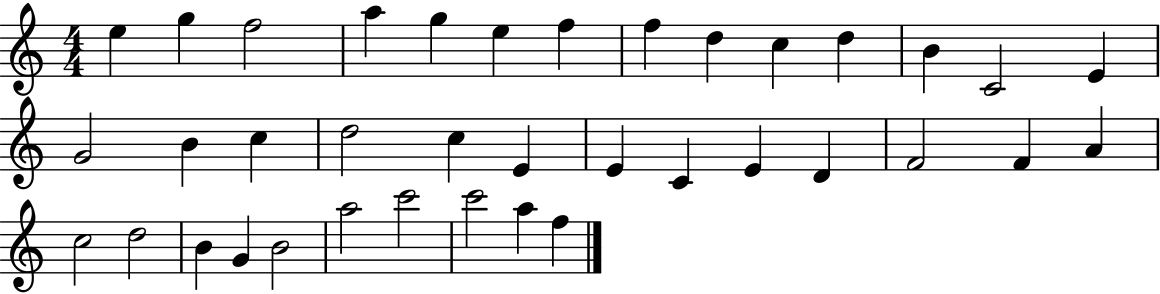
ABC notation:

X:1
T:
M:4/4
L:1/8
K:C
e2 g2 f4 | a2 g2 e2 f2 | f2 d2 c2 d2 | B2 C4 E2 |
G4 B2 c2 | d4 c2 E2 | E2 C2 E2 D2 | F4 F2 A2 |
c4 d4 | B2 G2 B4 | a4 c'4 | c'4 a2 f2 |]